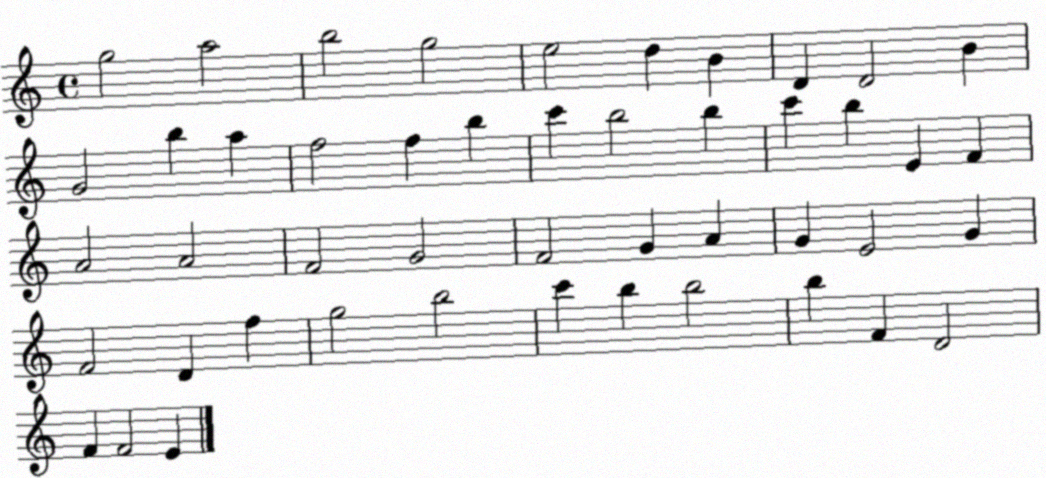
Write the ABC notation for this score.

X:1
T:
M:C
L:1/8
K:C
g4 a4 | b4 g4 | e4 d2 B2 | D2 D4 B2 |
G4 b2 a2 | f4 f2 b2 | c'2 b4 b2 | c'2 b2 E2 F2 |
A4 A4 | F4 G4 | F4 G2 A2 | G2 E4 G2 |
F4 D2 f2 | g4 b4 | c'2 b2 b4 | b2 F2 D4 |
F2 F4 E2 |]